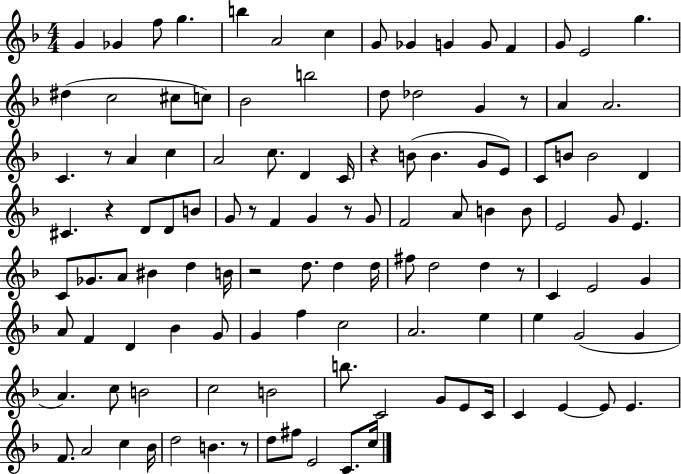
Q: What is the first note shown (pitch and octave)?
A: G4